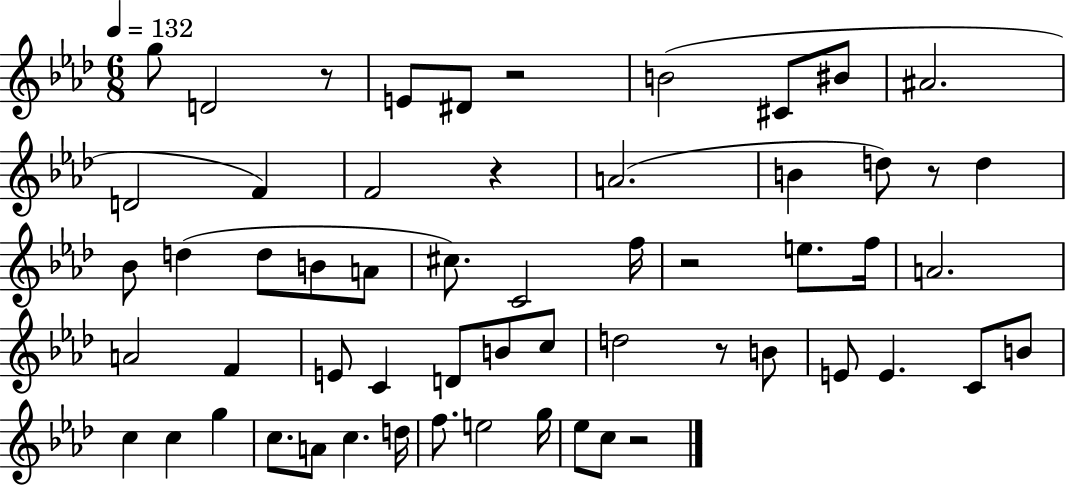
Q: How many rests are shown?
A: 7